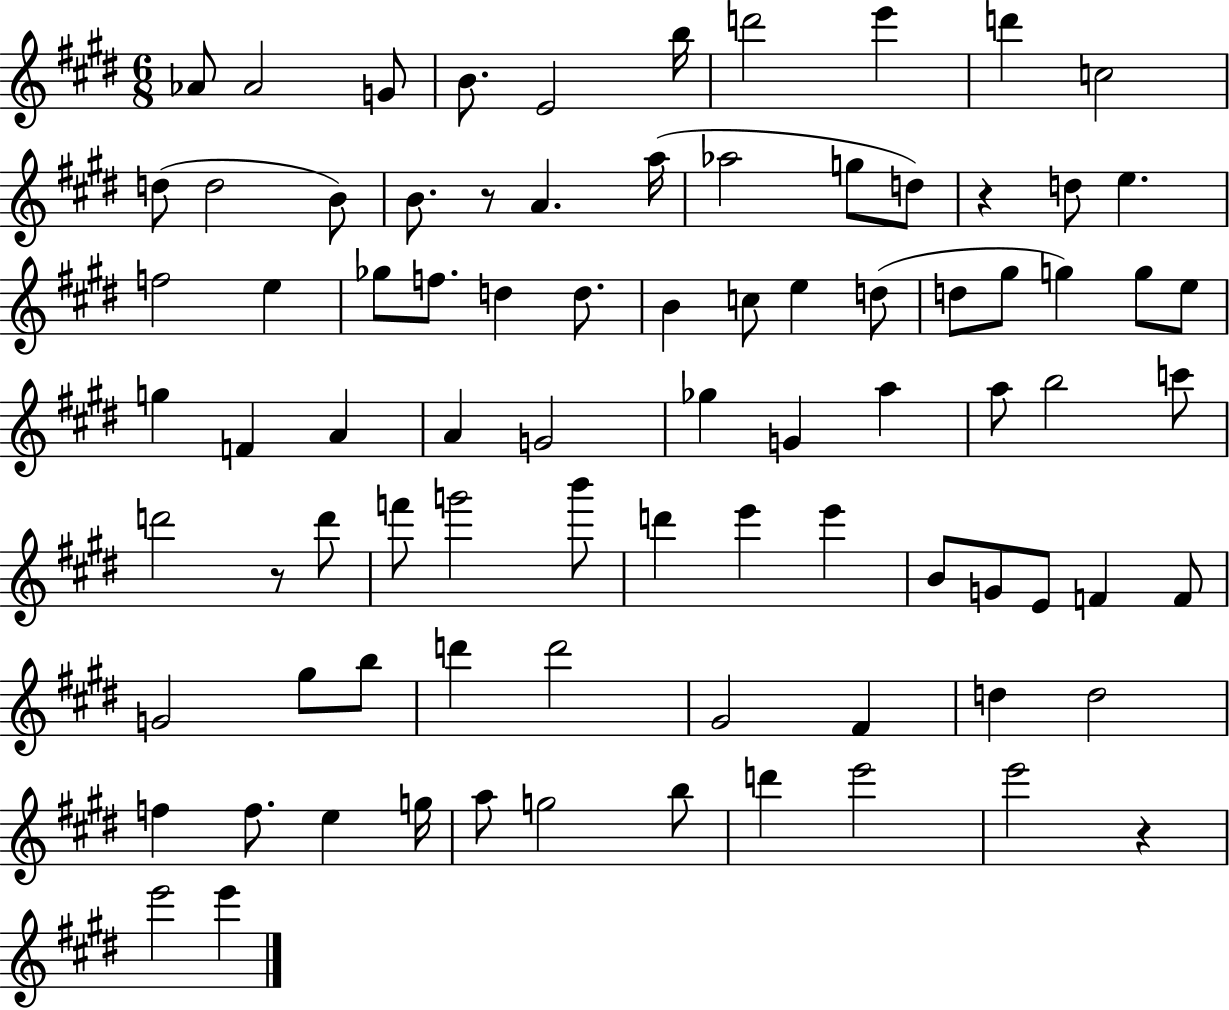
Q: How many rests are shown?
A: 4